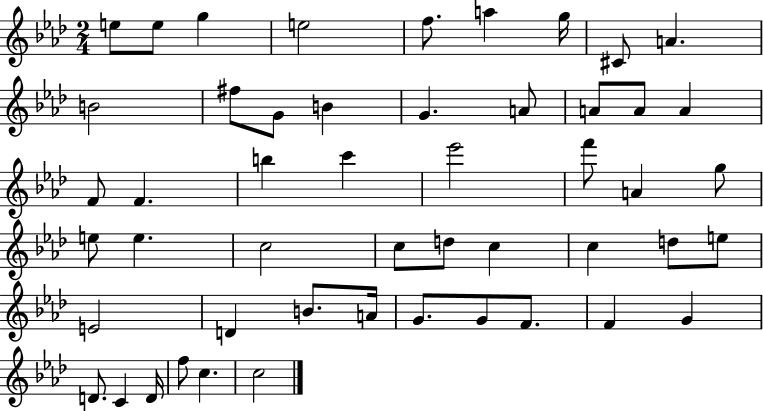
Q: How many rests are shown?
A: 0